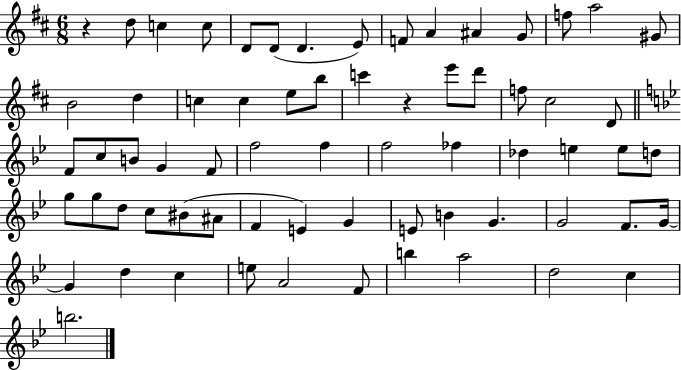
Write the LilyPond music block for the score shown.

{
  \clef treble
  \numericTimeSignature
  \time 6/8
  \key d \major
  r4 d''8 c''4 c''8 | d'8 d'8( d'4. e'8) | f'8 a'4 ais'4 g'8 | f''8 a''2 gis'8 | \break b'2 d''4 | c''4 c''4 e''8 b''8 | c'''4 r4 e'''8 d'''8 | f''8 cis''2 d'8 | \break \bar "||" \break \key bes \major f'8 c''8 b'8 g'4 f'8 | f''2 f''4 | f''2 fes''4 | des''4 e''4 e''8 d''8 | \break g''8 g''8 d''8 c''8 bis'8( ais'8 | f'4 e'4) g'4 | e'8 b'4 g'4. | g'2 f'8. g'16~ | \break g'4 d''4 c''4 | e''8 a'2 f'8 | b''4 a''2 | d''2 c''4 | \break b''2. | \bar "|."
}